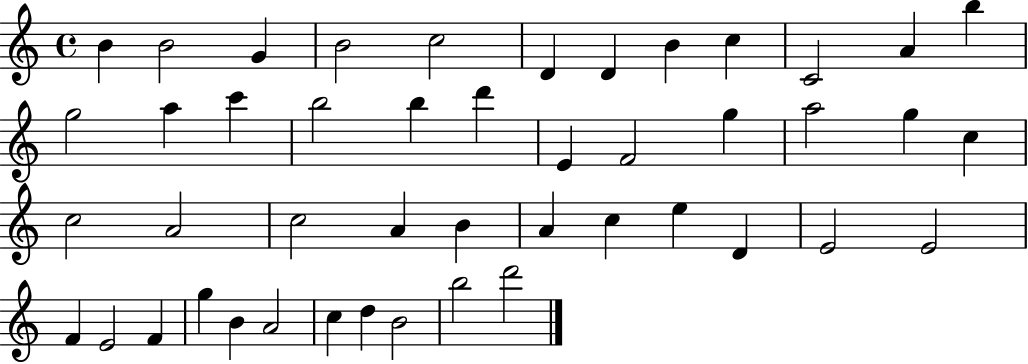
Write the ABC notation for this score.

X:1
T:
M:C
L:1/8
K:C
B2 B4 G2 | B4 c4 | D2 D2 B2 c2 | C4 A2 b2 |
g4 a2 c'2 | b4 b2 d'2 | E2 F4 g2 | a4 g2 c2 |
c4 A4 | c4 A2 B2 | A2 c2 e2 D2 | E4 E4 |
F2 E4 F2 | g2 B2 A4 | c2 d2 B4 | b4 d'4 |]